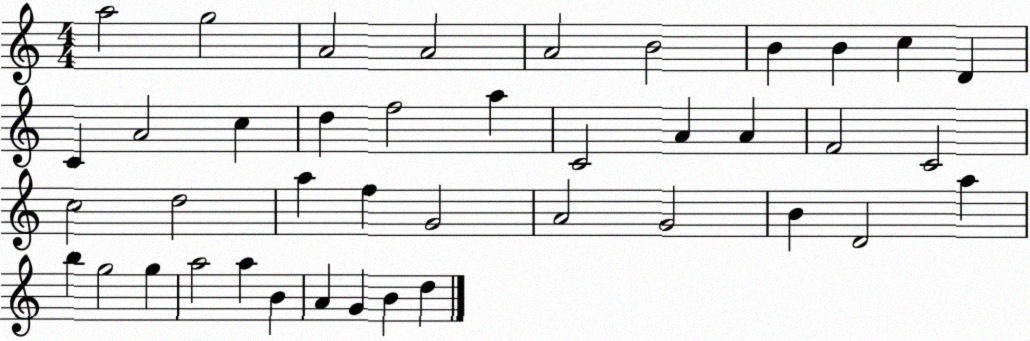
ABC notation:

X:1
T:
M:4/4
L:1/8
K:C
a4 g4 | A4 A4 | A4 B4 | B2 B2 c2 D2 |
C2 A4 c2 | d2 f4 a2 | C4 A2 A2 | F4 C4 |
c4 d4 | a2 f2 G4 | A4 G4 | B2 D4 a2 |
b2 g4 g2 | a4 a2 B2 | A2 G2 B2 d2 |]